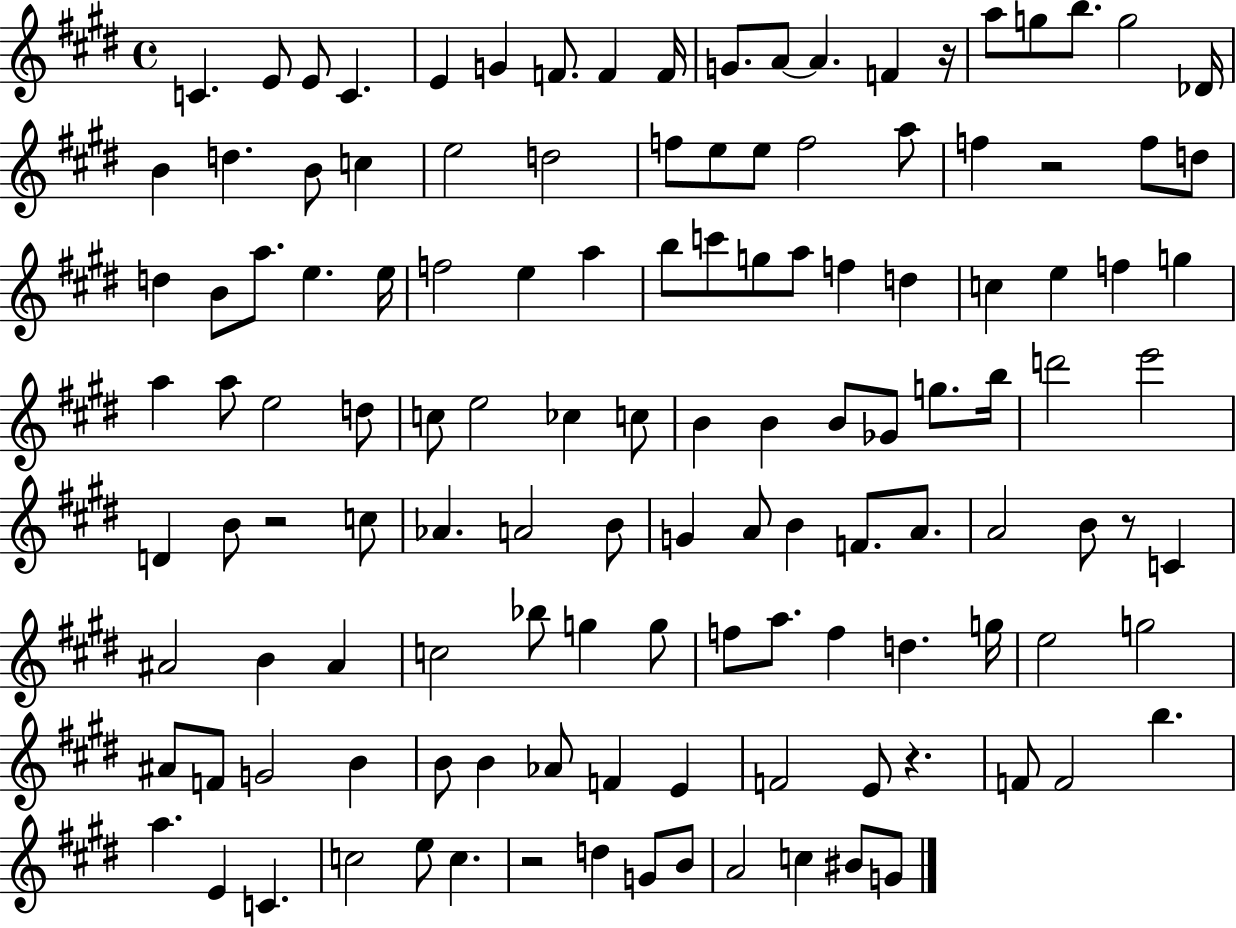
X:1
T:
M:C
L:1/8
K:E
=C3 E E =C3 | E2 =G2 =F3/2 =F2 =F/2 | =G3/2 A- A3 =F2 z/2 | a =g b3/2 =g4 _D/2 |
B2 =d3 B =c2 | e4 =d4 | =f e e =f4 a | =f2 z4 =f =d |
=d2 B a3/2 e3 e/2 | =f4 e2 a2 | b =c' =g a =f2 =d2 | =c2 e2 =f2 =g2 |
a2 a e4 =d | =c e4 _c2 =c | B2 B2 B _G =g3/2 b/2 | =d'4 e'4 |
=D2 B z4 =c | _A3 =A4 B | =G2 A B2 =F3/2 A3/2 | A4 B z =C2 |
^A4 B2 ^A2 | =c4 _b =g2 =g | =f a3/2 =f2 =d3 =g/2 | e4 =g4 |
^A =F =G4 B2 | B B2 _A =F2 E2 | =F4 E z3 | =F =F4 b3 |
a3 E2 =C3 | =c4 e =c3 | z4 =d2 =G B | A4 =c2 ^B =G |]